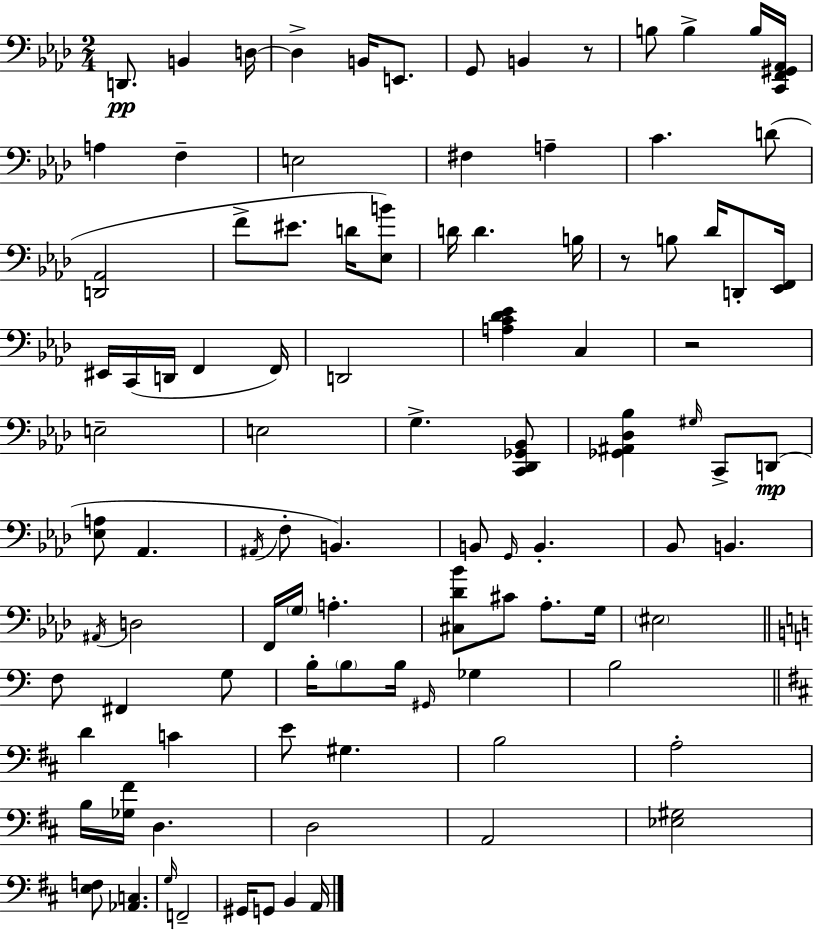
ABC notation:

X:1
T:
M:2/4
L:1/8
K:Fm clef=bass
!pp!=D,,3/2 =B,,2 =D,/2- | !accent!=D,2 =B,,/2 =E,,3/2 | G,, =B,,2 z | =B, !accent!=B,2 =B,/2 [C,,F,,^G,,A,,]/2 |
=A,2 !tenuto!F,2 | =E,4 | ^F,2 !tenuto!=A,2 | C3 (=D |
[=D,,A,,]4 | !accent!F ^E3/2 =D/2 [_E,=B]) | =D/2 =D3 =B,/2 | z =B, D/2 .=D,, [E,,F,,]/2 |
^E,,/2 (C,,/2 =D,,/2 F,,2 F,,/2) | =D,,4 | [=A,CDE]2 C,2 | z4 |
!tenuto!=E,4 | =E,4 | !accent!G,3 [C,,D,,_G,,B,,] | [_G,,^A,,D,B,]2 {^G,/2} !accent!C,, (!mp!=D,, |
[E,=A,] _A,,3 | {/^A,,/2} .F, =B,,3) | =B,, {G,,/2} .=B,,3 | B,, =B,,3 |
{/^A,,/2} =D,4 | F,,/2 G,/2 .=A,3 | [^C,DB] ^C .A,3/2 G,/2 | ^E,4 ||
K:Am clef=bass
F, ^F,,2 G, | .B,/2 B, B,/2 {^G,,/2} _G,2 | B,4 ||
K:D clef=bass
D2 =C2 | E ^G,3 | B,4 | .A,4 |
B,/2 [_G,F]/2 D,3 | D,4 | A,,4 | [_E,^G,]4 |
[E,=F,] [_A,,=C,]3 | {G,/2} !tenuto!=F,,4 | ^G,,/2 =G,, B,,2 A,,/2 |]